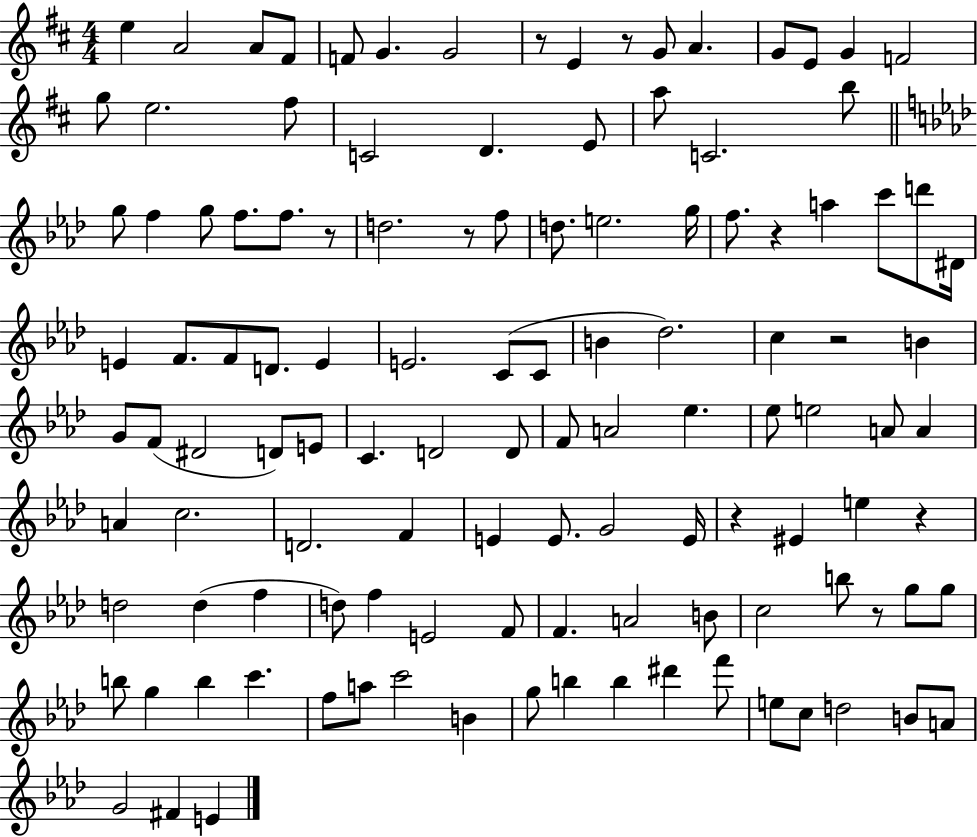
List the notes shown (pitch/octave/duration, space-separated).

E5/q A4/h A4/e F#4/e F4/e G4/q. G4/h R/e E4/q R/e G4/e A4/q. G4/e E4/e G4/q F4/h G5/e E5/h. F#5/e C4/h D4/q. E4/e A5/e C4/h. B5/e G5/e F5/q G5/e F5/e. F5/e. R/e D5/h. R/e F5/e D5/e. E5/h. G5/s F5/e. R/q A5/q C6/e D6/e D#4/s E4/q F4/e. F4/e D4/e. E4/q E4/h. C4/e C4/e B4/q Db5/h. C5/q R/h B4/q G4/e F4/e D#4/h D4/e E4/e C4/q. D4/h D4/e F4/e A4/h Eb5/q. Eb5/e E5/h A4/e A4/q A4/q C5/h. D4/h. F4/q E4/q E4/e. G4/h E4/s R/q E#4/q E5/q R/q D5/h D5/q F5/q D5/e F5/q E4/h F4/e F4/q. A4/h B4/e C5/h B5/e R/e G5/e G5/e B5/e G5/q B5/q C6/q. F5/e A5/e C6/h B4/q G5/e B5/q B5/q D#6/q F6/e E5/e C5/e D5/h B4/e A4/e G4/h F#4/q E4/q